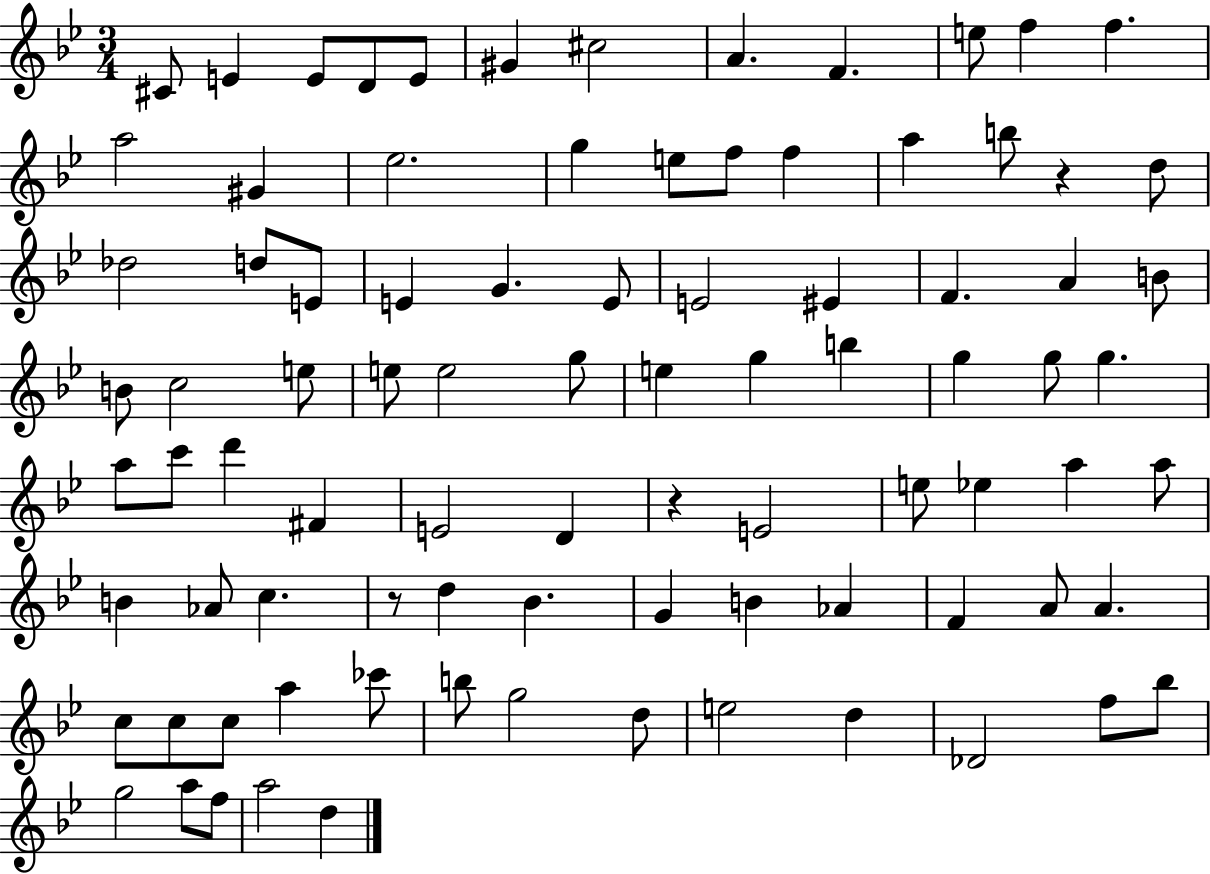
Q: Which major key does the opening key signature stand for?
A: Bb major